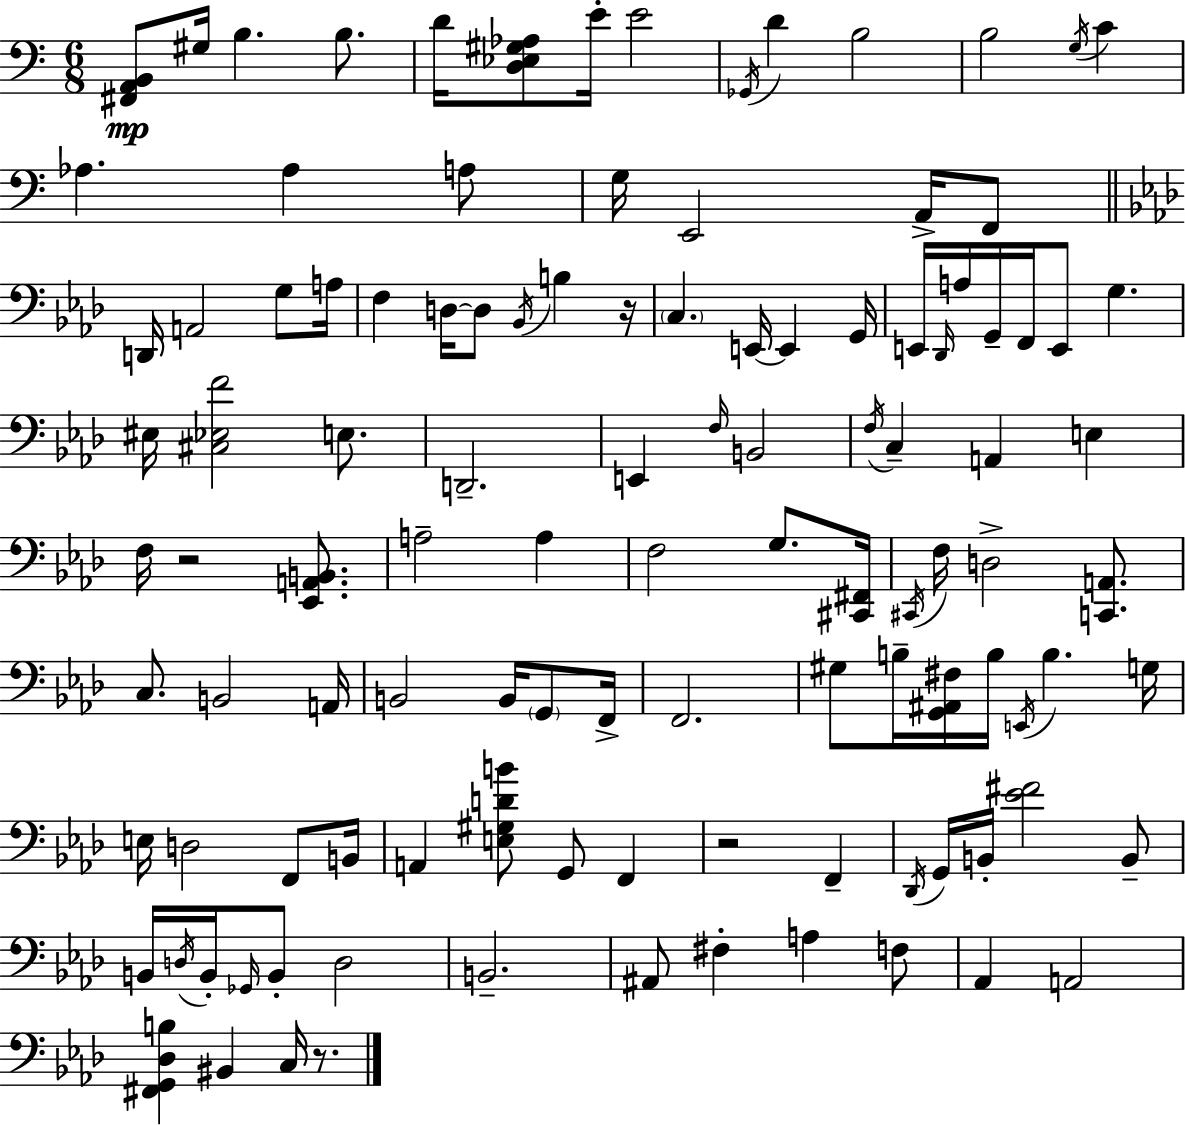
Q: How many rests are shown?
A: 4